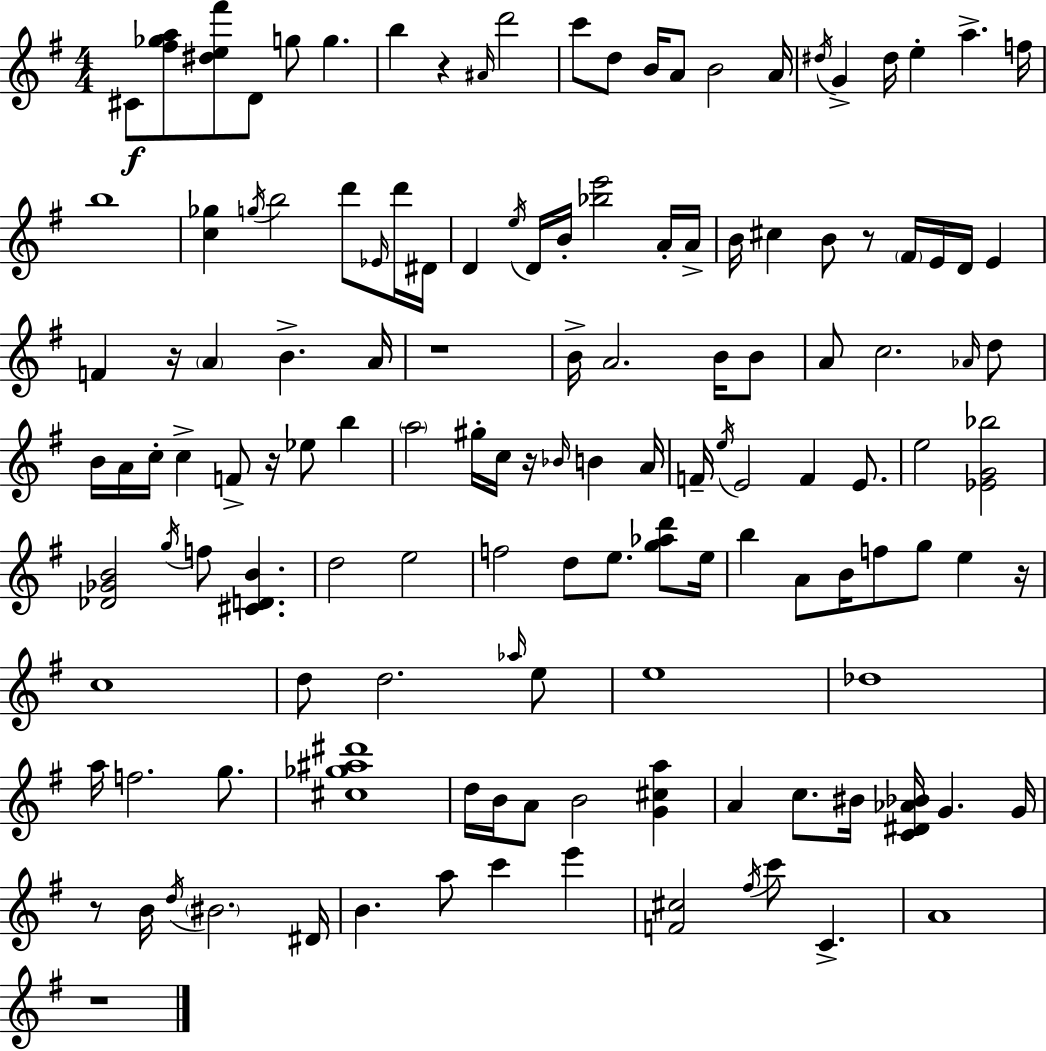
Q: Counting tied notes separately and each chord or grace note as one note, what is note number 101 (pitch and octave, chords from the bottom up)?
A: F5